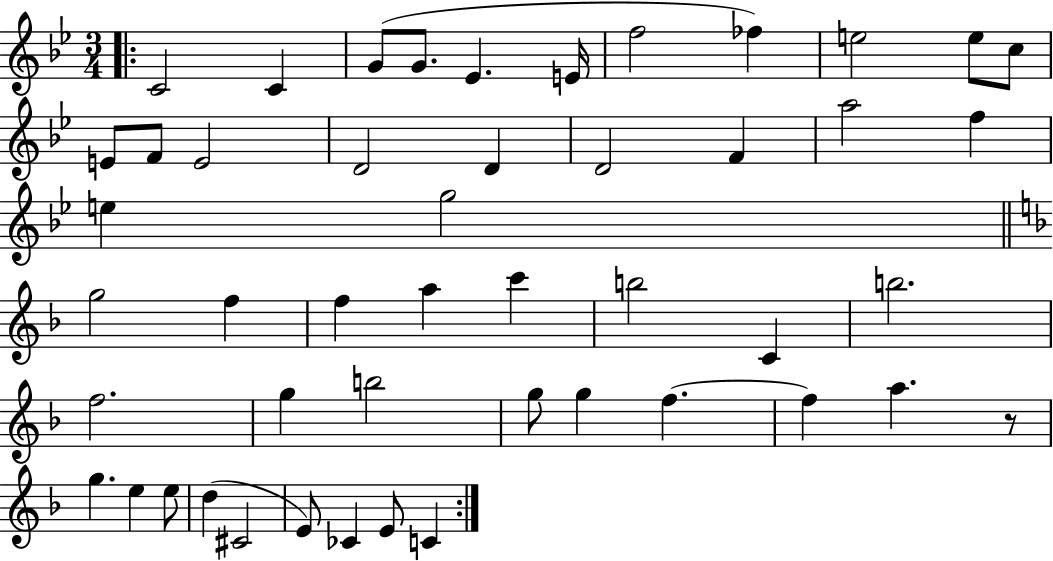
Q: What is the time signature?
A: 3/4